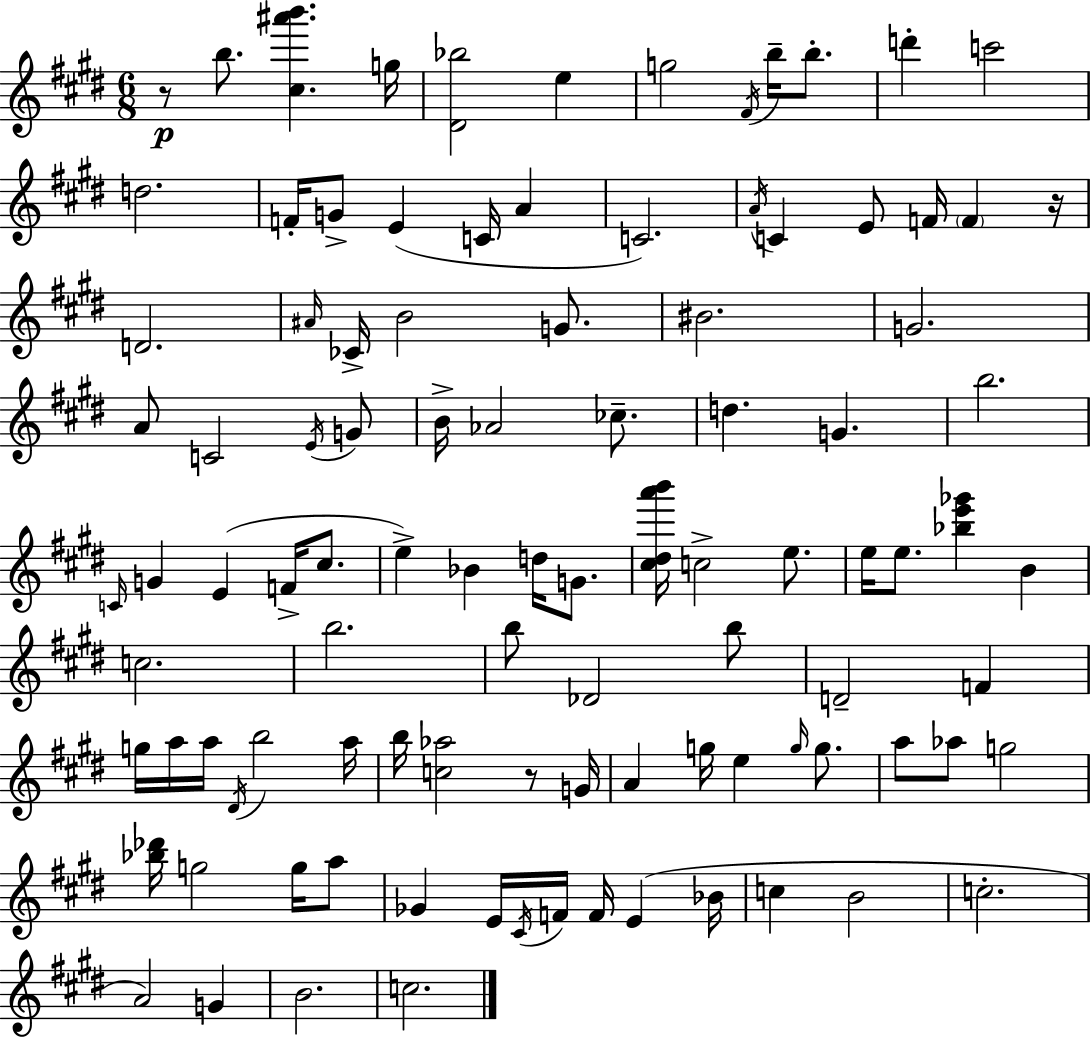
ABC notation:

X:1
T:
M:6/8
L:1/8
K:E
!p!z b3/2 [c^a'b']3 =g/2 | [D_b]4 e2 | =g4 {/F/2} !tenuto!b/2 .b3/2 | .=d'2 =c'4 |
=d6 | .=F/2 !accent!=G (E2 =C/2 A2 | =C6) | {/A/2} =C2 E =F/2 =F2 z/2 |
=D6 | {^A/2} !accent!_C/2 B4 =G3/2 | ^B6 | =G6 |
A =C4 {/E/2} =G | !accent!B/2 _A4 !tenuto!_c3/2 | =d3 =G3 | b6 |
{=C/2} =G2 (E2 !accent!=F/2 ^c3/2 | !accent!e2) _B2 =d/2 =G3/2 | [cda'b']/2 !accent!=c4 e3/2 | e/2 e3/2 [_be'_g']2 =B2 |
=c6 | b6 | b _D4 b | !tenuto!=D4 =F2 |
=g/2 a/2 a/2 {/D/2} b4 a/2 | b/2 [=c_a]4 z =G/2 | A2 =g/2 e2 {=g/2} =g3/2 | a _a =g4 |
[_b_d']/2 =g4 =g/2 a | _G2 E/2 {/C/2} =F/2 =F/2 (E2 _B/2 | =c2 B4 | .=c6 |
A4) =G2 | B6 | =c6 |]